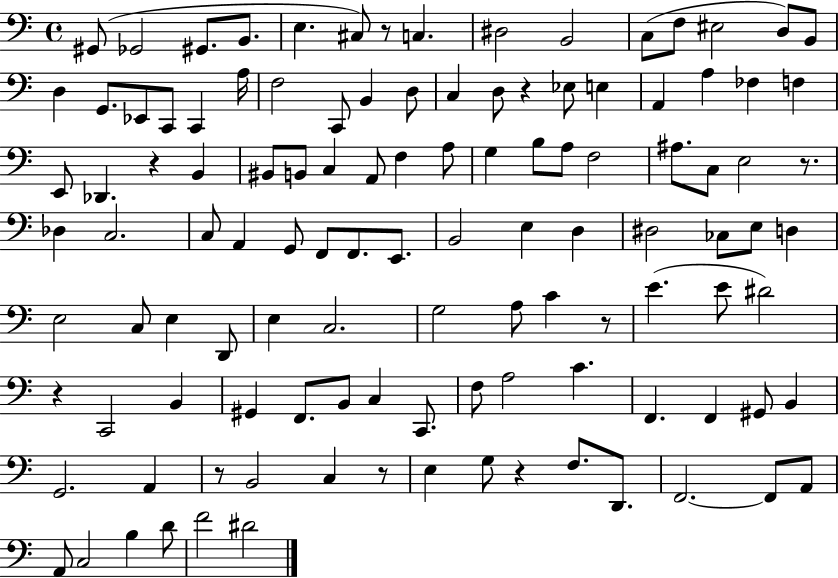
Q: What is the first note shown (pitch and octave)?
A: G#2